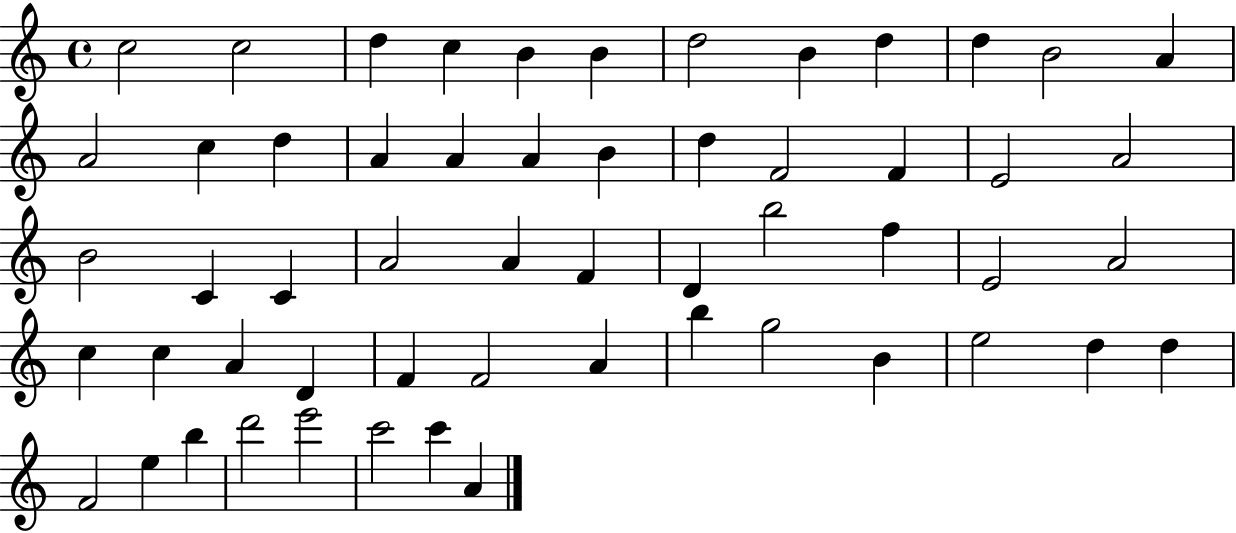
C5/h C5/h D5/q C5/q B4/q B4/q D5/h B4/q D5/q D5/q B4/h A4/q A4/h C5/q D5/q A4/q A4/q A4/q B4/q D5/q F4/h F4/q E4/h A4/h B4/h C4/q C4/q A4/h A4/q F4/q D4/q B5/h F5/q E4/h A4/h C5/q C5/q A4/q D4/q F4/q F4/h A4/q B5/q G5/h B4/q E5/h D5/q D5/q F4/h E5/q B5/q D6/h E6/h C6/h C6/q A4/q